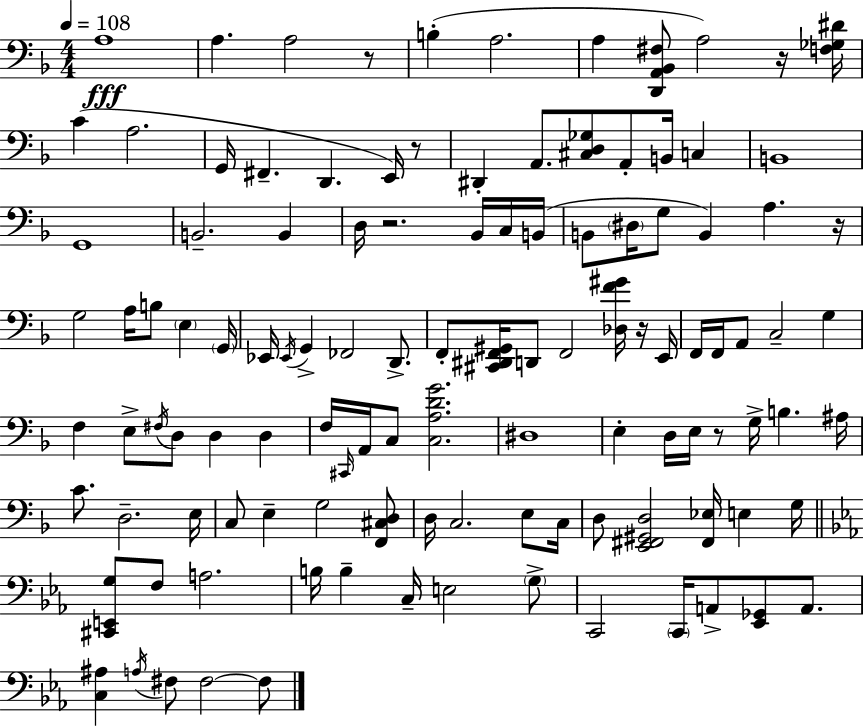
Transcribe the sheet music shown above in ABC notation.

X:1
T:
M:4/4
L:1/8
Q:1/4=108
K:Dm clef=bass
!fff!A,8 | A,3 A,4 z | (.=B,2 A,6 | A,2 [D,,A,,B,,^F,] A,4) z/2 [=F,_G,^D]/2 |
(C2 A,6 | G,,/2 !tenuto!^F,,3 D,,3 E,,/2) z | .^D,,2 A,,3/2 [^C,=D,_G,] .A,, =B,,/2 =C,2 | =B,,8 |
G,,8 | !tenuto!=B,,6 =B,,2 | D,/2 z6 B,,/2 C,/2 (=B,,/2 | =B,, ^D,/2 G, =B,,2) A,3 z/2 |
G,4 A,/2 =B, E,2 G,,/2 | _E,,/2 {/_E,,/2} !accent!G,,2 _F,,4 !accent!D,,3/2 | .F,, [^C,,^D,,F,,^G,,]/2 =D,, F,,4 [_D,F^G]/2 z/2 E,,/2 | F,,/2 F,,/2 A,, !tenuto!C,4 G,2 |
F,2 !accent!E, {/^F,/2} D, D,2 D,2 | F,/2 {^C,,/2} A,,/2 =C, [=C,A,DG]6 | ^D,8 | .E,2 D,/2 E,/2 z !accent!G,/2 =B,3 ^A,/2 |
C3/2 !tenuto!D,6 E,/2 | C, !tenuto!E,2 G,4 [F,,^C,D,] | D,/2 C,6 E, C,/2 | D, [E,,^F,,^G,,D,]4 [^F,,_E,]/2 =E,2 =G,/2 ||
K:Eb clef=bass
[^C,,=E,,G,] F, =A,6 | =B,/2 !tenuto!=B,2 !tenuto!C,/2 =E,4 !accent!G, | C,,4 C,,/2 !accent!=A,, [E,,_G,,] =A,,3/2 | [C,^A,]2 {/=A,/2} ^F, ^F,4- ^F, |]